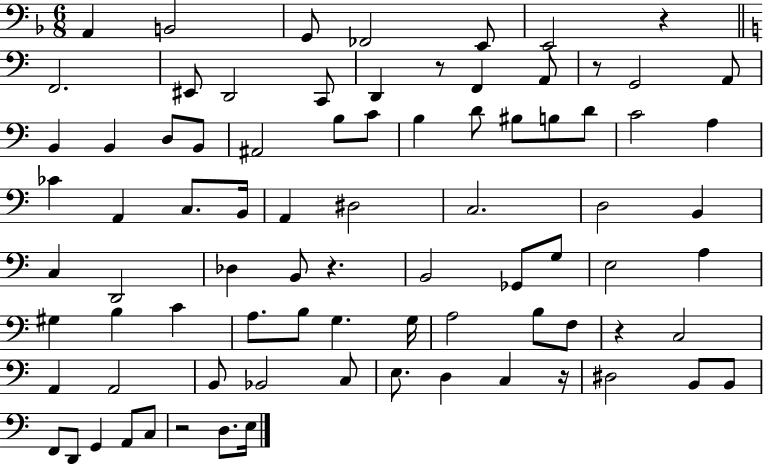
{
  \clef bass
  \numericTimeSignature
  \time 6/8
  \key f \major
  a,4 b,2 | g,8 fes,2 e,8 | e,2 r4 | \bar "||" \break \key c \major f,2. | eis,8 d,2 c,8 | d,4 r8 f,4 a,8 | r8 g,2 a,8 | \break b,4 b,4 d8 b,8 | ais,2 b8 c'8 | b4 d'8 bis8 b8 d'8 | c'2 a4 | \break ces'4 a,4 c8. b,16 | a,4 dis2 | c2. | d2 b,4 | \break c4 d,2 | des4 b,8 r4. | b,2 ges,8 g8 | e2 a4 | \break gis4 b4 c'4 | a8. b8 g4. g16 | a2 b8 f8 | r4 c2 | \break a,4 a,2 | b,8 bes,2 c8 | e8. d4 c4 r16 | dis2 b,8 b,8 | \break f,8 d,8 g,4 a,8 c8 | r2 d8. e16 | \bar "|."
}